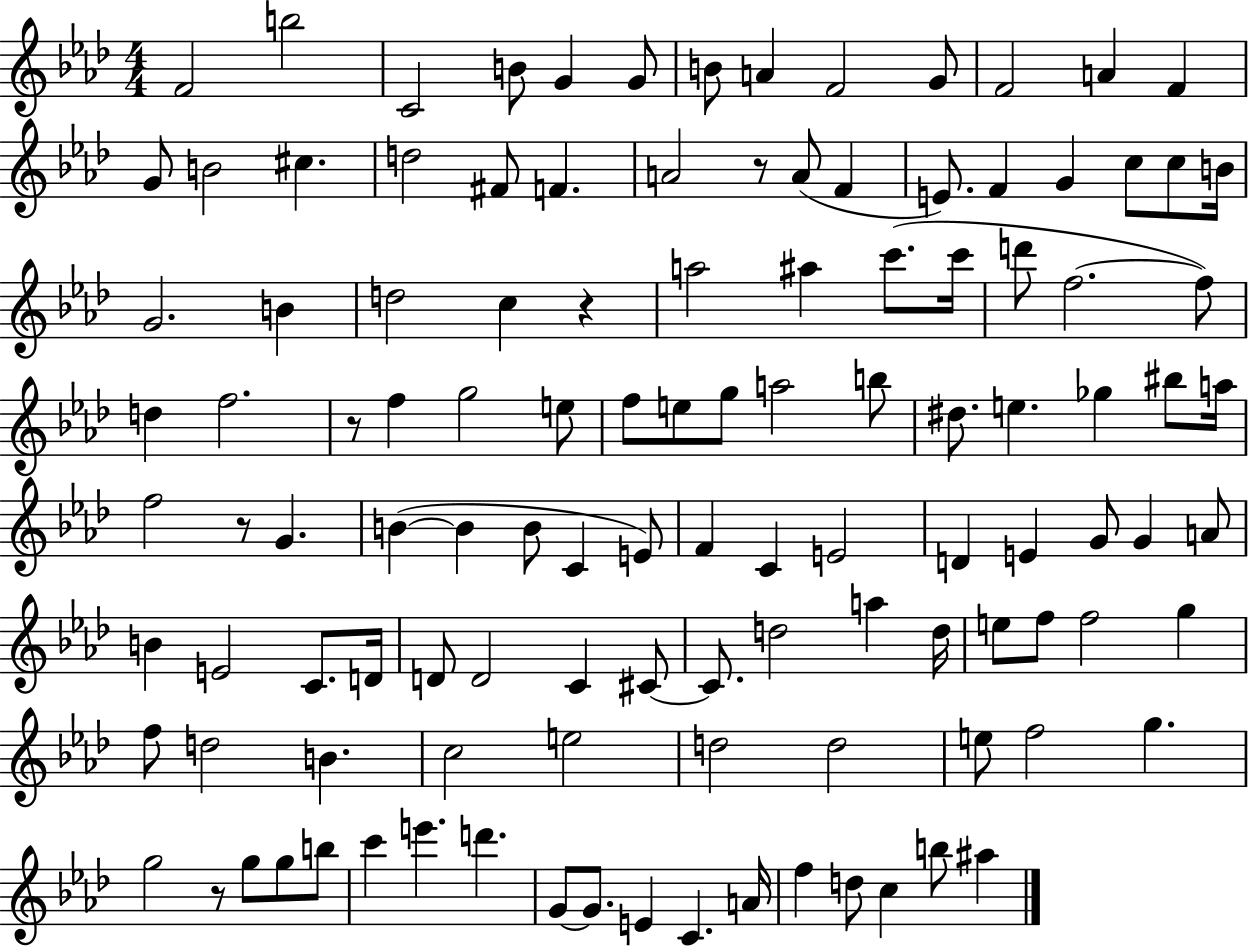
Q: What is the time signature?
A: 4/4